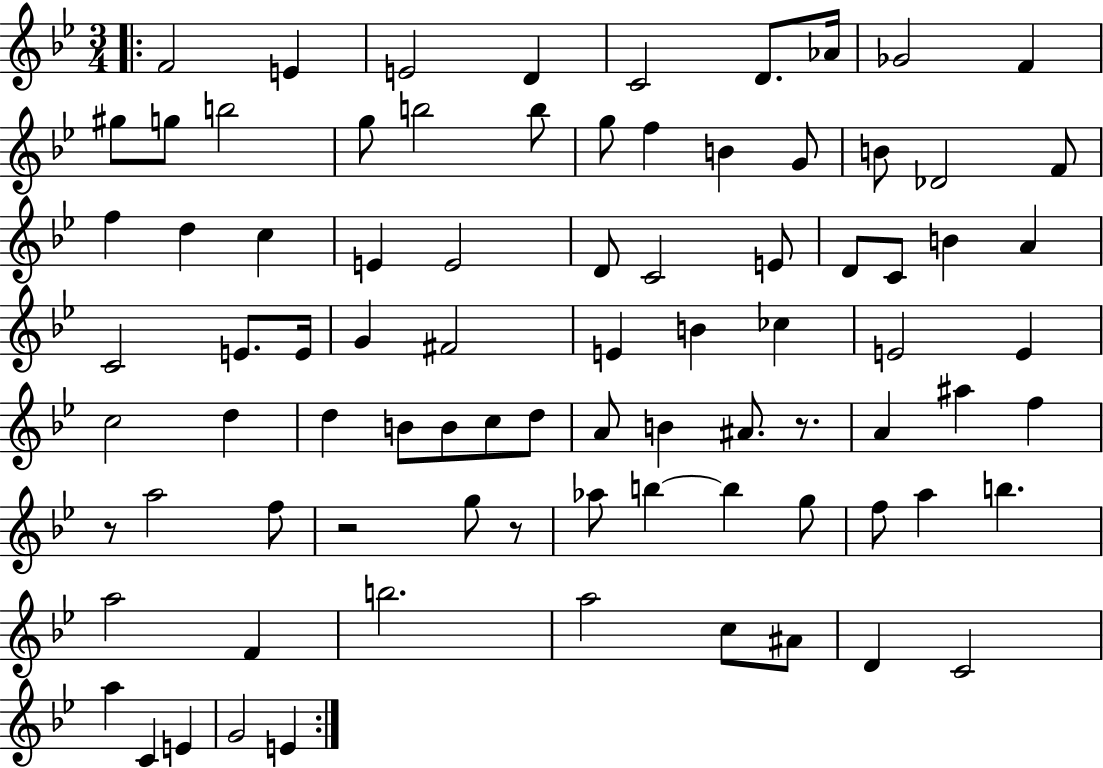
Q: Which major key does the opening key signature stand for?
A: Bb major